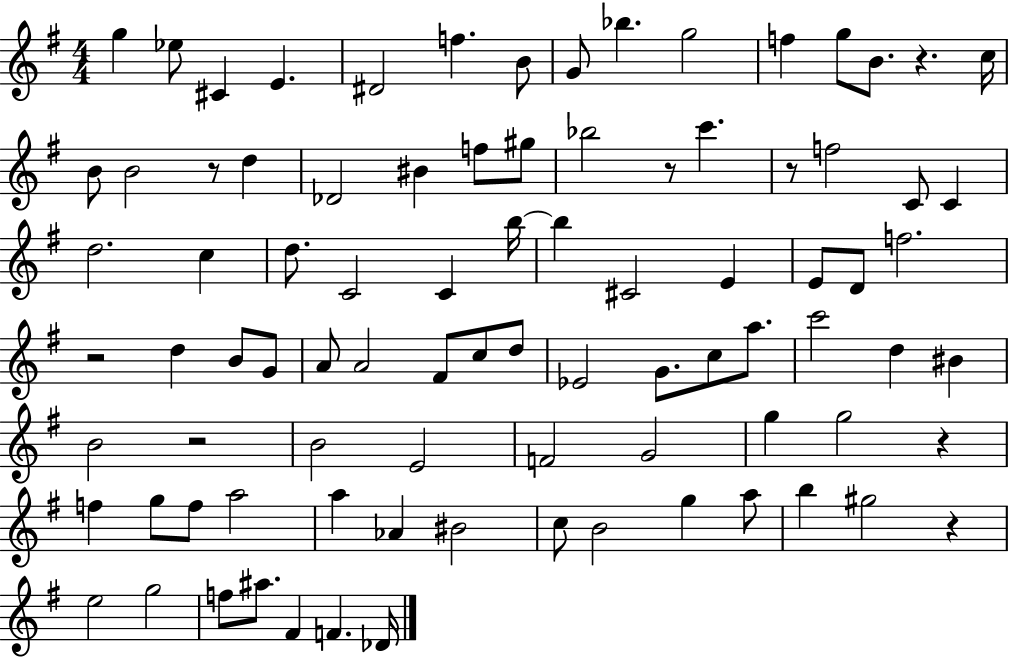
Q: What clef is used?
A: treble